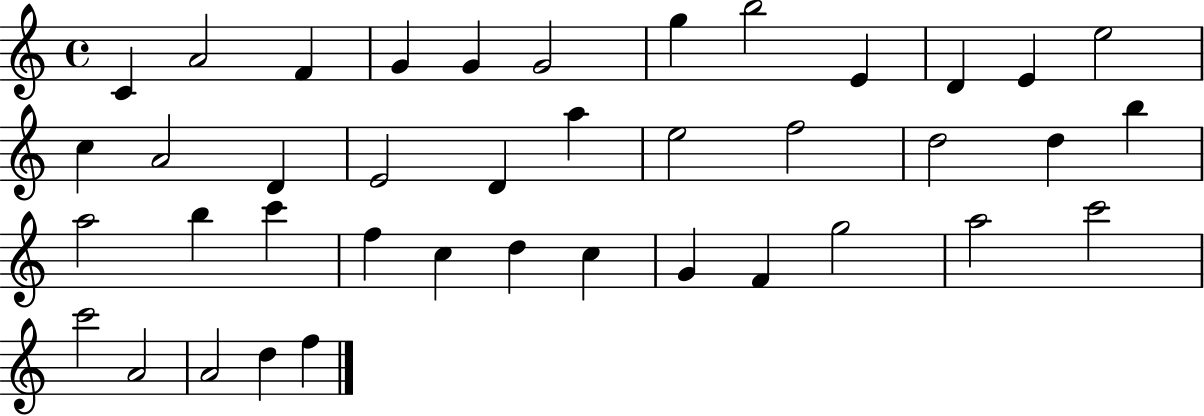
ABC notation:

X:1
T:
M:C
L:1/8
K:C
C2 A4 F2 | G2 G2 G4 | g2 b4 E2 | D2 E2 e4 |
c2 A4 D2 | E4 D2 a2 | e4 f4 | d4 d2 b2 |
a4 b2 c'2 | f2 c2 d2 c2 | G2 F2 g4 | a4 c'4 |
c'4 A4 | A4 d2 f2 |]